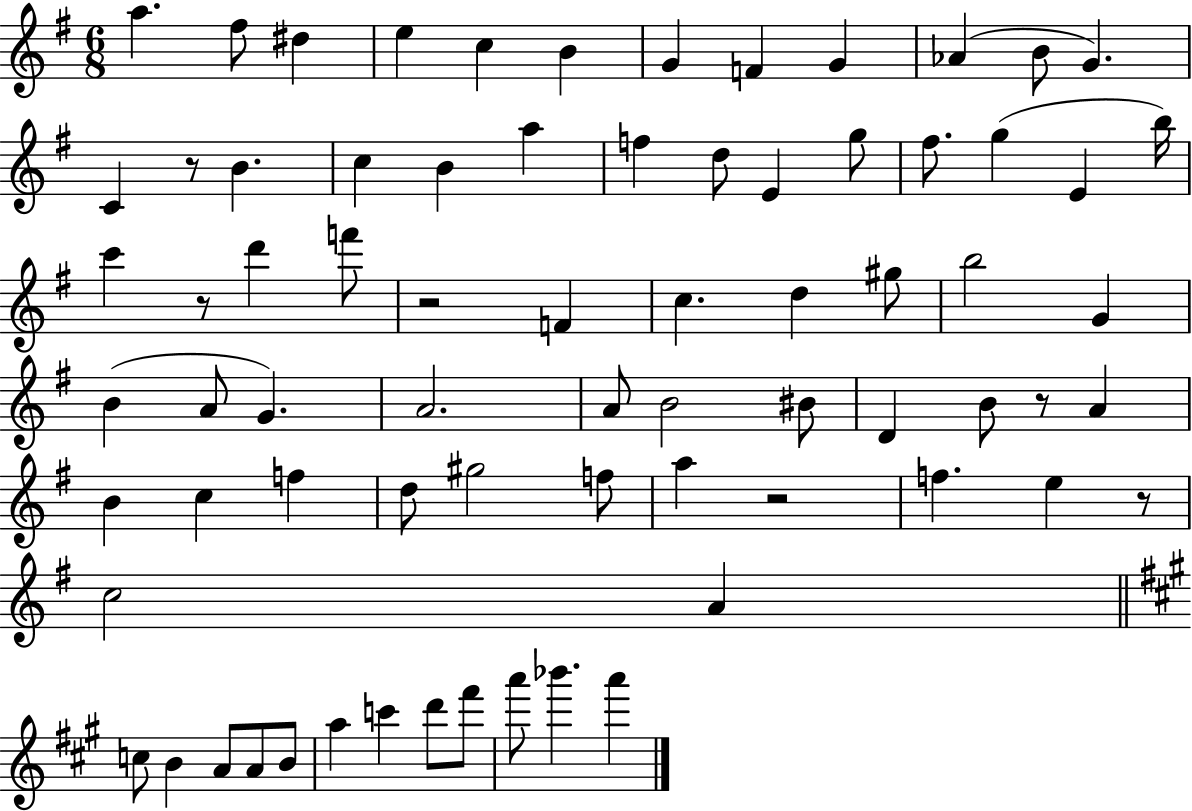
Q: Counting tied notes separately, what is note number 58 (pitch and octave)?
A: A4